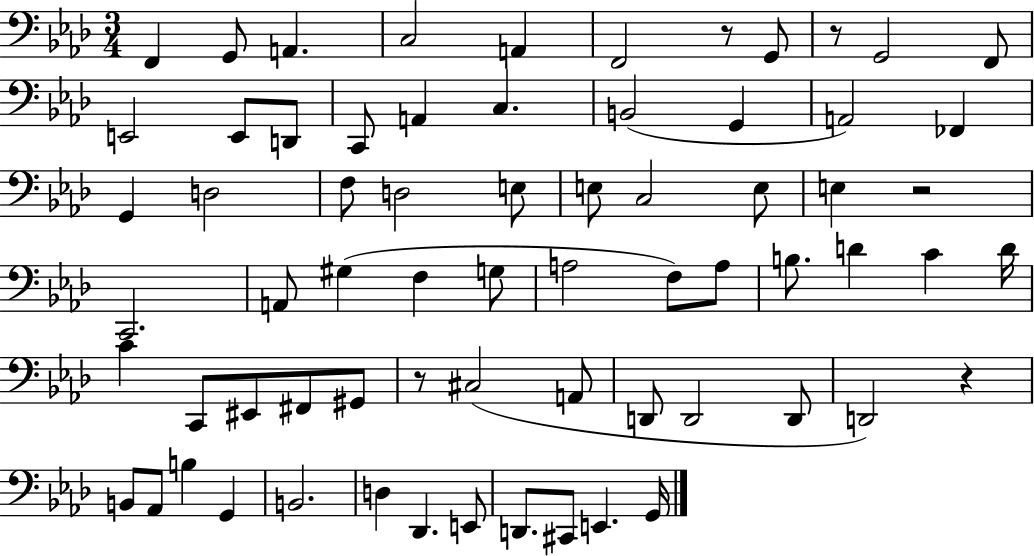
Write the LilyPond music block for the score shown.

{
  \clef bass
  \numericTimeSignature
  \time 3/4
  \key aes \major
  f,4 g,8 a,4. | c2 a,4 | f,2 r8 g,8 | r8 g,2 f,8 | \break e,2 e,8 d,8 | c,8 a,4 c4. | b,2( g,4 | a,2) fes,4 | \break g,4 d2 | f8 d2 e8 | e8 c2 e8 | e4 r2 | \break c,2. | a,8 gis4( f4 g8 | a2 f8) a8 | b8. d'4 c'4 d'16 | \break c'4 c,8 eis,8 fis,8 gis,8 | r8 cis2( a,8 | d,8 d,2 d,8 | d,2) r4 | \break b,8 aes,8 b4 g,4 | b,2. | d4 des,4. e,8 | d,8. cis,8 e,4. g,16 | \break \bar "|."
}